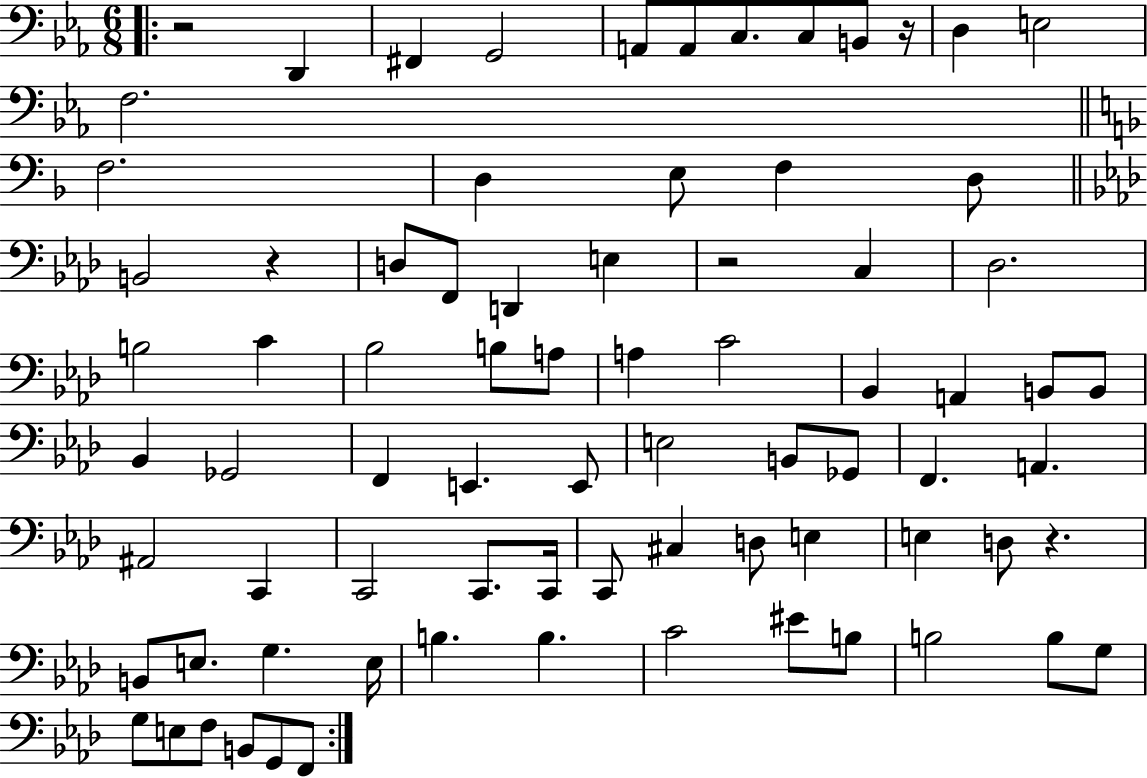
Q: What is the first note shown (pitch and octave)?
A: D2